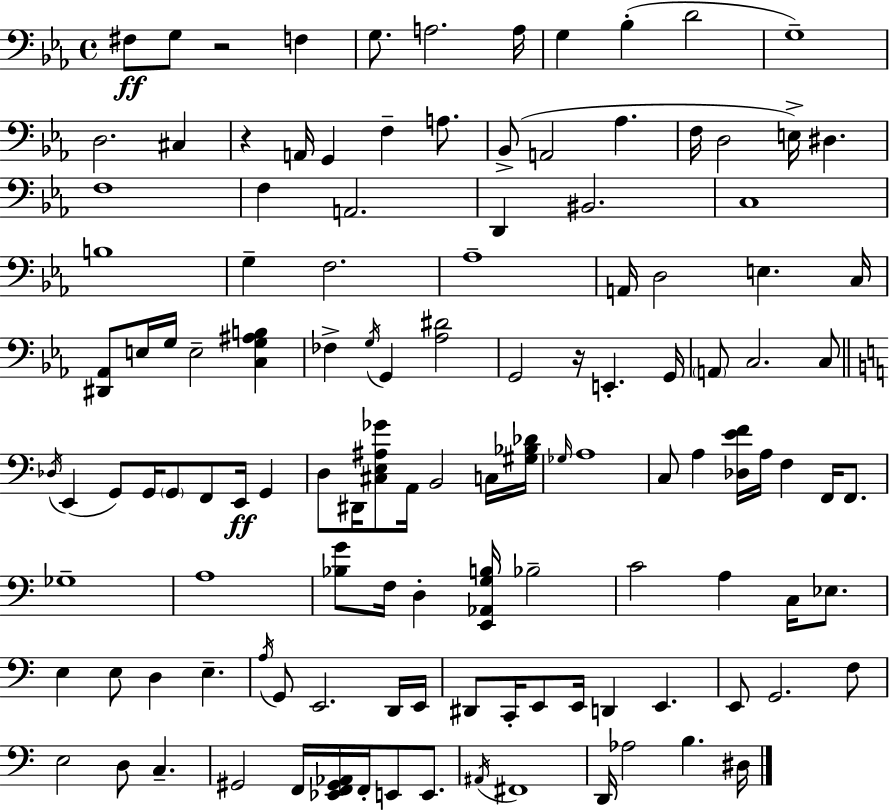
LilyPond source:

{
  \clef bass
  \time 4/4
  \defaultTimeSignature
  \key ees \major
  fis8\ff g8 r2 f4 | g8. a2. a16 | g4 bes4-.( d'2 | g1--) | \break d2. cis4 | r4 a,16 g,4 f4-- a8. | bes,8->( a,2 aes4. | f16 d2 e16->) dis4. | \break f1 | f4 a,2. | d,4 bis,2. | c1 | \break b1 | g4-- f2. | aes1-- | a,16 d2 e4. c16 | \break <dis, aes,>8 e16 g16 e2-- <c g ais b>4 | fes4-> \acciaccatura { g16 } g,4 <aes dis'>2 | g,2 r16 e,4.-. g,16 | \parenthesize a,8 c2. c8 | \break \bar "||" \break \key c \major \acciaccatura { des16 }( e,4 g,8) g,16 \parenthesize g,8 f,8 e,16\ff g,4 | d8 dis,16 <cis e ais ges'>8 a,16 b,2 c16 <gis bes des'>16 | \grace { ges16 } a1 | c8 a4 <des e' f'>16 a16 f4 f,16 f,8. | \break ges1-- | a1 | <bes g'>8 f16 d4-. <e, aes, g b>16 bes2-- | c'2 a4 c16 ees8. | \break e4 e8 d4 e4.-- | \acciaccatura { a16 } g,8 e,2. d,16 e,16 | dis,8 c,16-. e,8 e,16 d,4 e,4. | e,8 g,2. f8 | \break e2 d8 c4.-- | gis,2 f,16 <ees, f, gis, aes,>16 f,16-. e,8 e,8. | \acciaccatura { ais,16 } fis,1 | d,16 aes2 b4. dis16 | \break \bar "|."
}